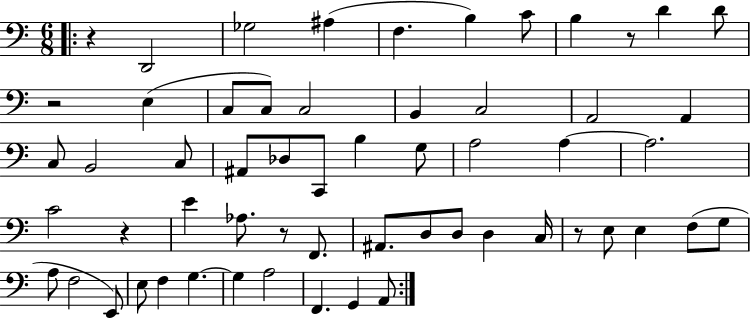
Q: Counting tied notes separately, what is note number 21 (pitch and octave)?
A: A#2